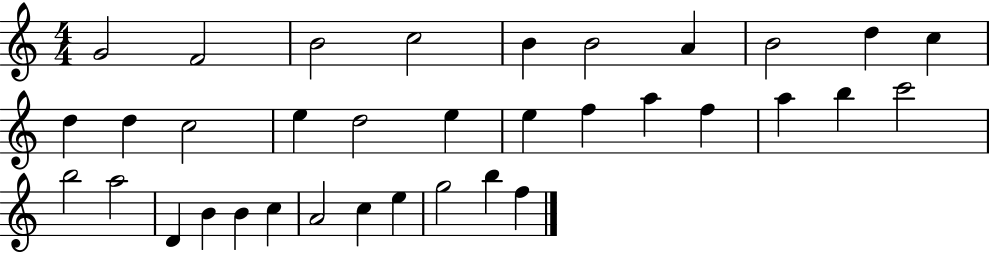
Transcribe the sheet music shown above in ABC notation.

X:1
T:
M:4/4
L:1/8
K:C
G4 F4 | B4 c4 | B2 B4 A2 | B4 d2 c2 |
d2 d2 c4 | e2 d4 e2 | e2 f2 a2 f2 | a2 b2 c'4 |
b4 a4 | D2 B2 B2 c2 | A4 c2 e2 | g4 b2 f2 |]